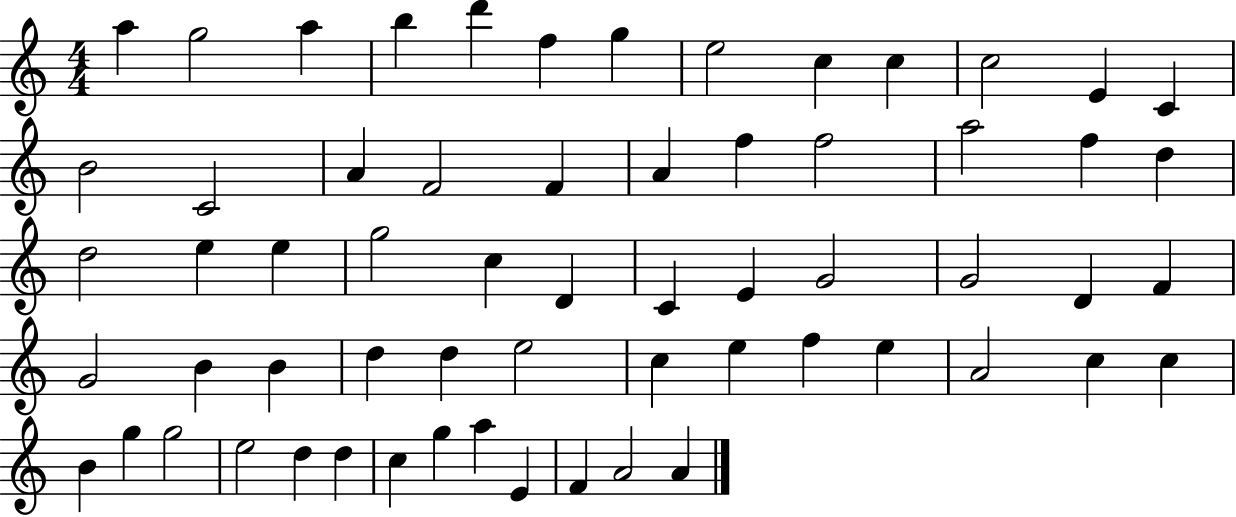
X:1
T:
M:4/4
L:1/8
K:C
a2 g4 a2 | b2 d'2 f2 g2 | e4 c2 c2 | c4 E2 C2 |
B4 C4 | A2 F4 F2 | A2 f2 f4 | a4 f2 d2 |
d4 e2 e2 | g4 c2 D2 | C2 E2 G4 | G4 D2 F2 |
G4 B2 B2 | d2 d2 e4 | c2 e2 f2 e2 | A4 c2 c2 |
B2 g2 g4 | e4 d2 d2 | c2 g2 a2 E2 | F2 A4 A2 |]